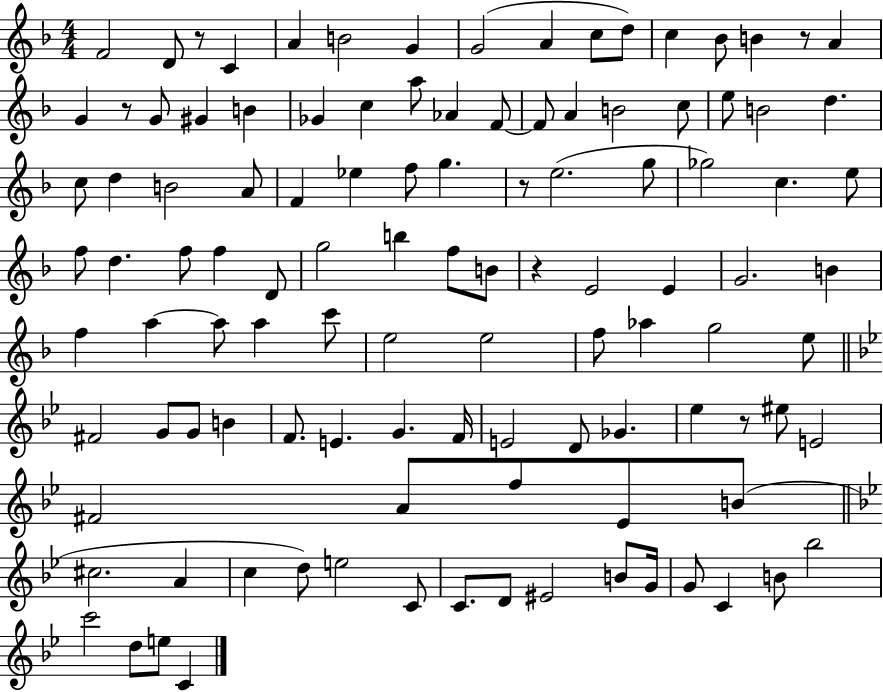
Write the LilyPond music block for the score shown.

{
  \clef treble
  \numericTimeSignature
  \time 4/4
  \key f \major
  f'2 d'8 r8 c'4 | a'4 b'2 g'4 | g'2( a'4 c''8 d''8) | c''4 bes'8 b'4 r8 a'4 | \break g'4 r8 g'8 gis'4 b'4 | ges'4 c''4 a''8 aes'4 f'8~ | f'8 a'4 b'2 c''8 | e''8 b'2 d''4. | \break c''8 d''4 b'2 a'8 | f'4 ees''4 f''8 g''4. | r8 e''2.( g''8 | ges''2) c''4. e''8 | \break f''8 d''4. f''8 f''4 d'8 | g''2 b''4 f''8 b'8 | r4 e'2 e'4 | g'2. b'4 | \break f''4 a''4~ a''8 a''4 c'''8 | e''2 e''2 | f''8 aes''4 g''2 e''8 | \bar "||" \break \key bes \major fis'2 g'8 g'8 b'4 | f'8. e'4. g'4. f'16 | e'2 d'8 ges'4. | ees''4 r8 eis''8 e'2 | \break fis'2 a'8 f''8 ees'8 b'8( | \bar "||" \break \key g \minor cis''2. a'4 | c''4 d''8) e''2 c'8 | c'8. d'8 eis'2 b'8 g'16 | g'8 c'4 b'8 bes''2 | \break c'''2 d''8 e''8 c'4 | \bar "|."
}